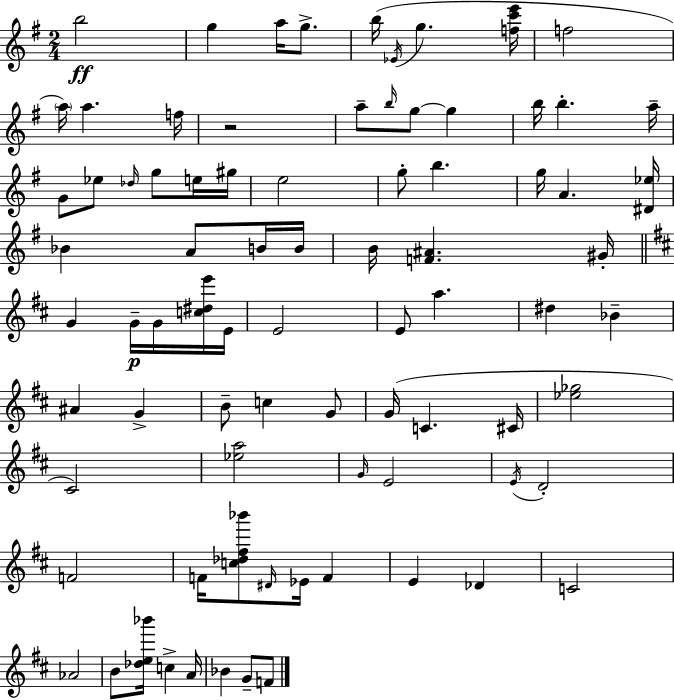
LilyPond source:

{
  \clef treble
  \numericTimeSignature
  \time 2/4
  \key g \major
  b''2\ff | g''4 a''16 g''8.-> | b''16( \acciaccatura { ees'16 } g''4. <f'' c''' e'''>16 | f''2 | \break \parenthesize a''16) a''4. f''16 | r2 | a''8-- \grace { b''16 } g''8~ g''4 | b''16 b''4.-. a''16-- | \break g'8 ees''8 \grace { des''16 } g''8 e''16 gis''16 | e''2 | g''8-. b''4. | g''16 a'4. <dis' ees''>16 | \break bes'4 a'8 b'16 b'16 | b'16 <f' ais'>4. gis'16-. | \bar "||" \break \key d \major g'4 g'16--\p g'16 <c'' dis'' e'''>16 e'16 | e'2 | e'8 a''4. | dis''4 bes'4-- | \break ais'4 g'4-> | b'8-- c''4 g'8 | g'16( c'4. cis'16 | <ees'' ges''>2 | \break cis'2) | <ees'' a''>2 | \grace { g'16 } e'2 | \acciaccatura { e'16 } d'2-. | \break f'2 | f'16 <c'' des'' fis'' bes'''>8 \grace { dis'16 } ees'16 f'4 | e'4 des'4 | c'2 | \break aes'2 | b'8 <des'' e'' bes'''>16 c''4-> a'16 | bes'4 g'8-- f'8 | \bar "|."
}